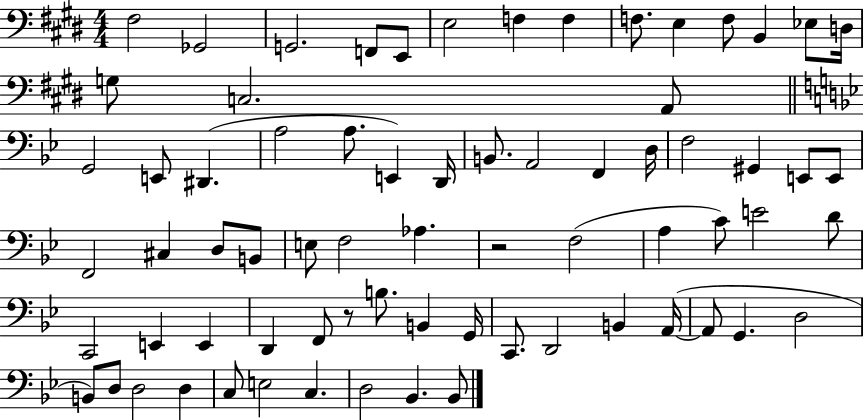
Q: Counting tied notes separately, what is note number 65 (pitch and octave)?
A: E3